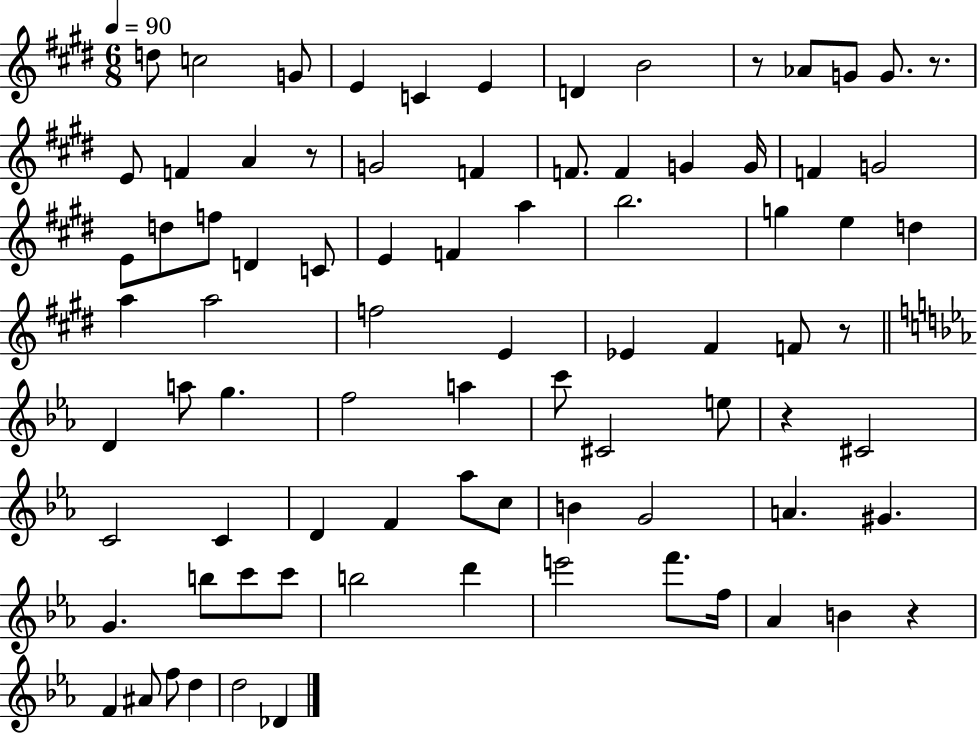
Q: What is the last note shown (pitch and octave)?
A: Db4